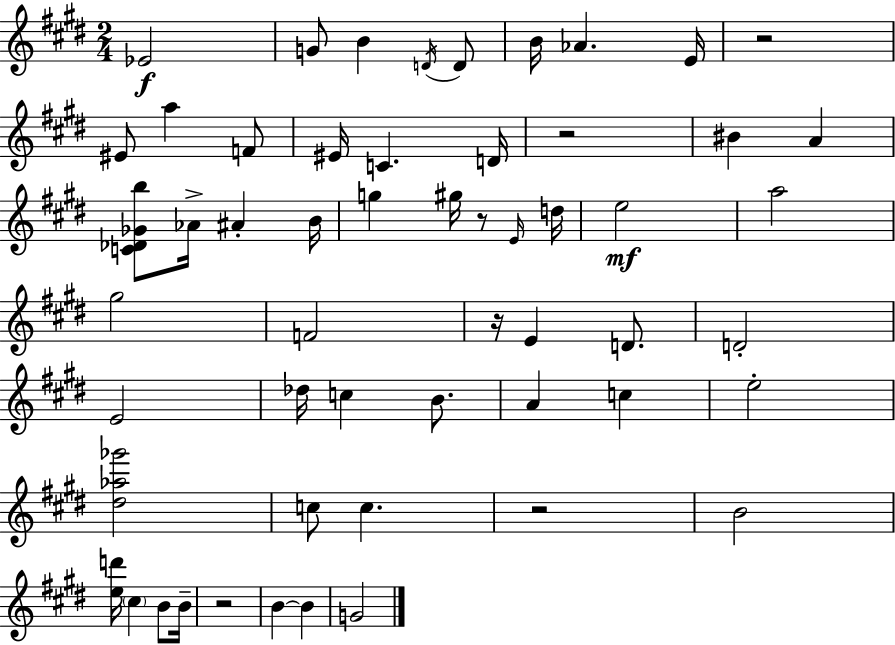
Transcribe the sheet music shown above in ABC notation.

X:1
T:
M:2/4
L:1/8
K:E
!f!_E4 | =G B2 {/=D/2} =D | B/2 _A3 E/2 | z4 |
^E a2 =F | ^E/2 =C3 =D/2 | z4 | ^B2 A2 |
[=C_D_Gb] !accent!_A/2 .^A2 B/2 | =g2 ^g/2 z {E/2} =d/2 | !mf!e4 | a4 |
g4 | =F4 | z/2 E2 =D3/2 | .=D4 |
E4 | _d/2 =c2 B3/2 | A2 =c2 | .e4 |
[d_a_g']4 | =c =c3 | z4 | B4 |
[e=d']/2 c2 B !tenuto!B/2 | z4 | B2- B2 | =G4 |]